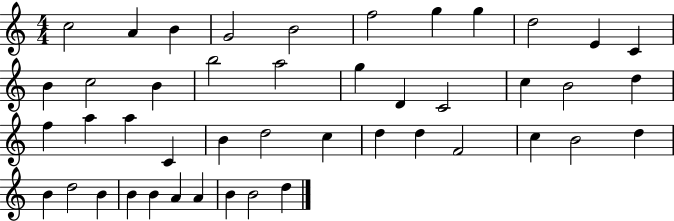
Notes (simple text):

C5/h A4/q B4/q G4/h B4/h F5/h G5/q G5/q D5/h E4/q C4/q B4/q C5/h B4/q B5/h A5/h G5/q D4/q C4/h C5/q B4/h D5/q F5/q A5/q A5/q C4/q B4/q D5/h C5/q D5/q D5/q F4/h C5/q B4/h D5/q B4/q D5/h B4/q B4/q B4/q A4/q A4/q B4/q B4/h D5/q